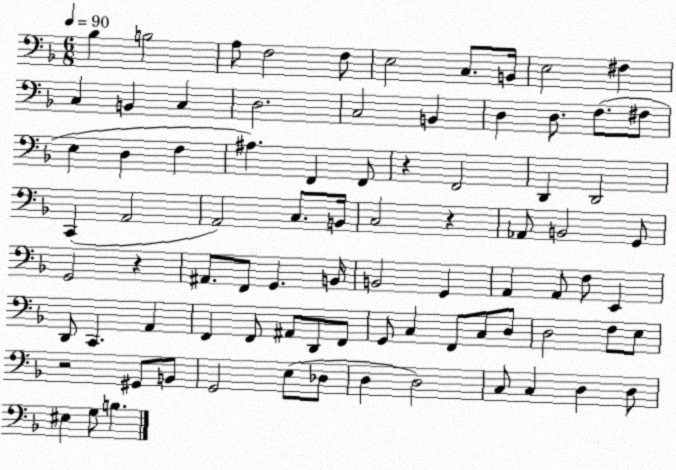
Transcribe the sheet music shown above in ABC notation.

X:1
T:
M:6/8
L:1/8
Q:1/4=90
K:F clef=bass
B,2 =B,4 | A, F,4 F, | E,4 C,3/2 =B,,/2 | E,4 ^F,2 |
C,2 =B,,2 C,2 | D,6 | C,4 =B,,2 | D,2 D,3/2 (F,3/2 ^F, |
E,2 D,2 F,2 | ^A,3) F,,2 F,, | z2 F,,4 | D,,2 D,,4 |
(C,,2 A,,4 | A,,4) C,3/2 =B,,/2 | C,4 z2 | _A,, =B,,4 G,, |
G,,4 z2 | ^A,,3/2 F,, G,,3 =B,,/2 | =B,,4 G,,2 | A,,2 A,, F, E,,2 |
D,, C,,3 A,,2 | F,,2 F,, ^A,, D,, F,, | G,, C,2 F,, C, D, | D,4 F, E, |
z4 ^G,, =B,, | G,,4 (E, _D, | D,2 D,4) | C, C,2 D,2 D, |
^E,2 G, =B,3 |]